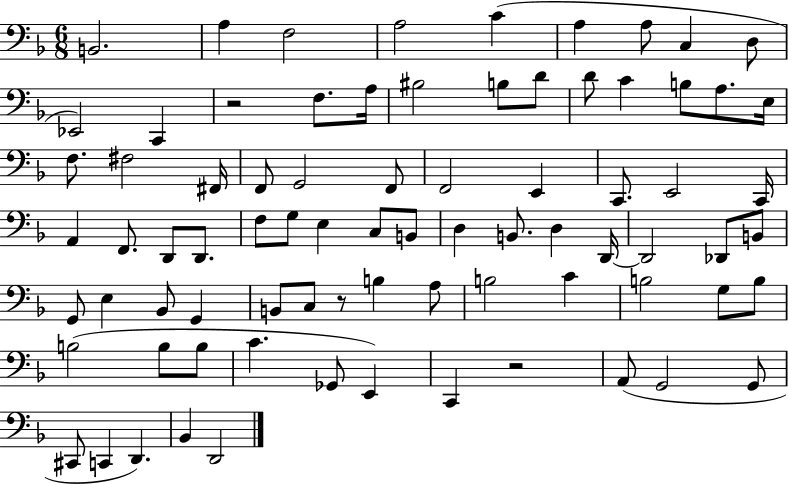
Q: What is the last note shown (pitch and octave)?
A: D2